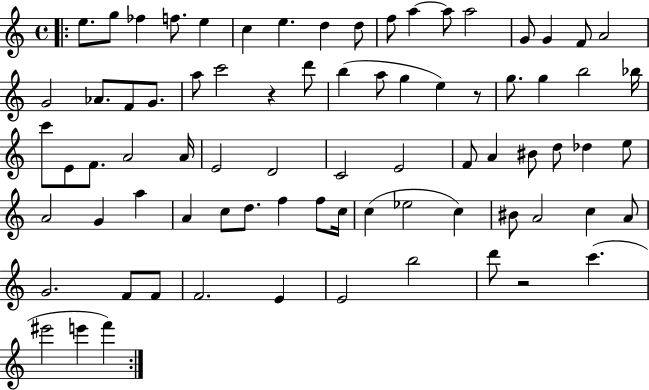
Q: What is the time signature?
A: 4/4